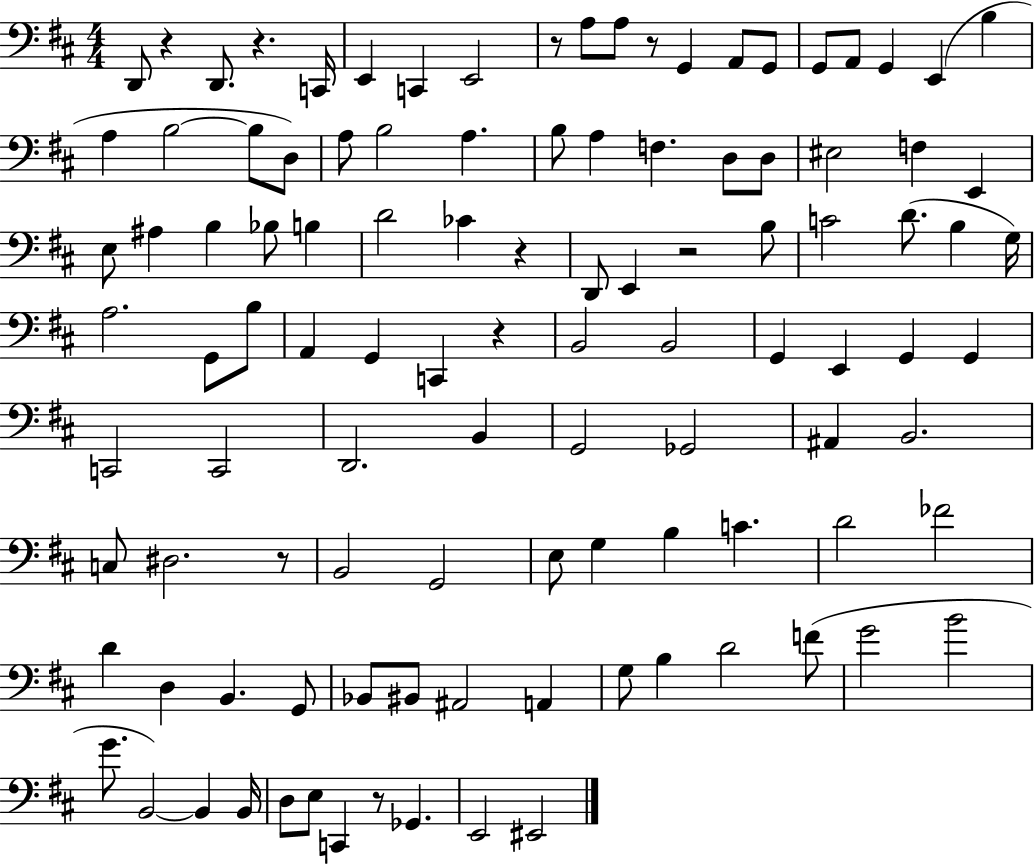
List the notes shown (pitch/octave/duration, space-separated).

D2/e R/q D2/e. R/q. C2/s E2/q C2/q E2/h R/e A3/e A3/e R/e G2/q A2/e G2/e G2/e A2/e G2/q E2/q B3/q A3/q B3/h B3/e D3/e A3/e B3/h A3/q. B3/e A3/q F3/q. D3/e D3/e E#3/h F3/q E2/q E3/e A#3/q B3/q Bb3/e B3/q D4/h Cb4/q R/q D2/e E2/q R/h B3/e C4/h D4/e. B3/q G3/s A3/h. G2/e B3/e A2/q G2/q C2/q R/q B2/h B2/h G2/q E2/q G2/q G2/q C2/h C2/h D2/h. B2/q G2/h Gb2/h A#2/q B2/h. C3/e D#3/h. R/e B2/h G2/h E3/e G3/q B3/q C4/q. D4/h Fb4/h D4/q D3/q B2/q. G2/e Bb2/e B#2/e A#2/h A2/q G3/e B3/q D4/h F4/e G4/h B4/h G4/e. B2/h B2/q B2/s D3/e E3/e C2/q R/e Gb2/q. E2/h E#2/h